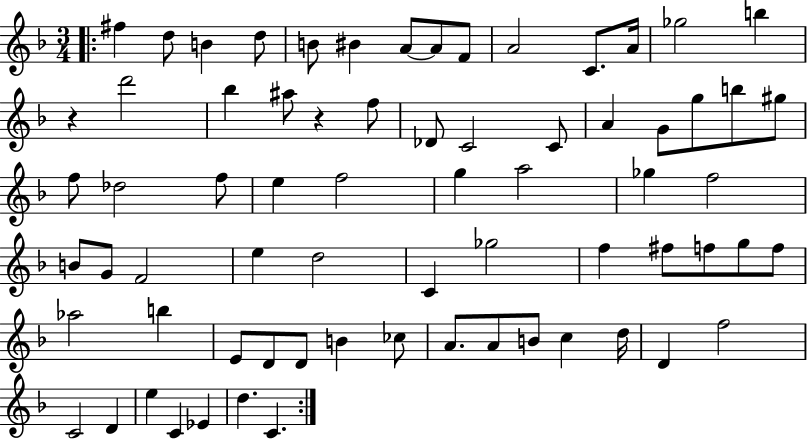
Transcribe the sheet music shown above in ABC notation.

X:1
T:
M:3/4
L:1/8
K:F
|: ^f2 d =B2 d | =B ^B2 A- A F | A4 C3/2 A/2 | _g4 =b2 |
z2 d'4 | b2 ^a z2 f | _D C4 C | A2 G g =b ^g |
f _d4 f | e2 f4 | g2 a4 | _g2 f4 |
=B G F4 | e2 d4 | C2 _g4 | f2 ^f =f g =f |
_a4 =b2 | E D D =B2 _c | A3/2 A =B c2 d/2 | D2 f4 |
C4 D2 | e2 C2 _E2 | d3 C3 :|